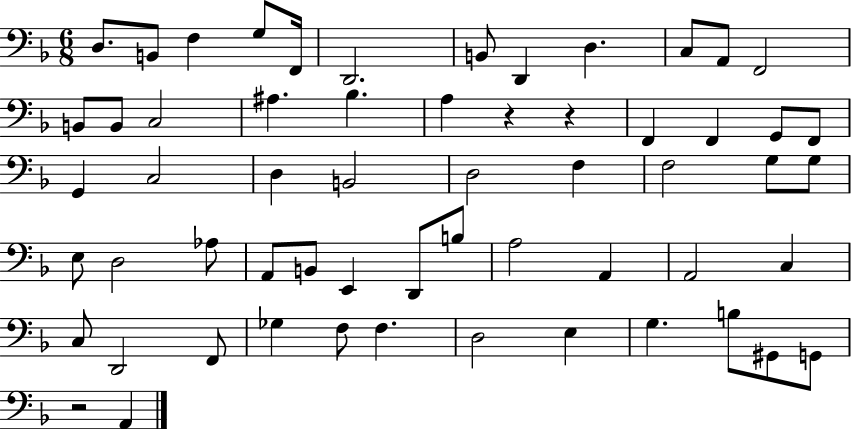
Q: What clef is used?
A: bass